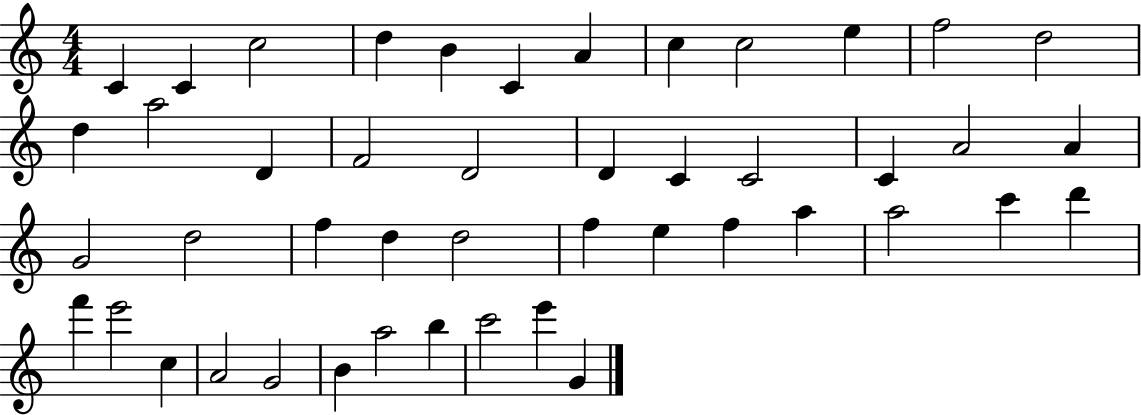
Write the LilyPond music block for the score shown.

{
  \clef treble
  \numericTimeSignature
  \time 4/4
  \key c \major
  c'4 c'4 c''2 | d''4 b'4 c'4 a'4 | c''4 c''2 e''4 | f''2 d''2 | \break d''4 a''2 d'4 | f'2 d'2 | d'4 c'4 c'2 | c'4 a'2 a'4 | \break g'2 d''2 | f''4 d''4 d''2 | f''4 e''4 f''4 a''4 | a''2 c'''4 d'''4 | \break f'''4 e'''2 c''4 | a'2 g'2 | b'4 a''2 b''4 | c'''2 e'''4 g'4 | \break \bar "|."
}